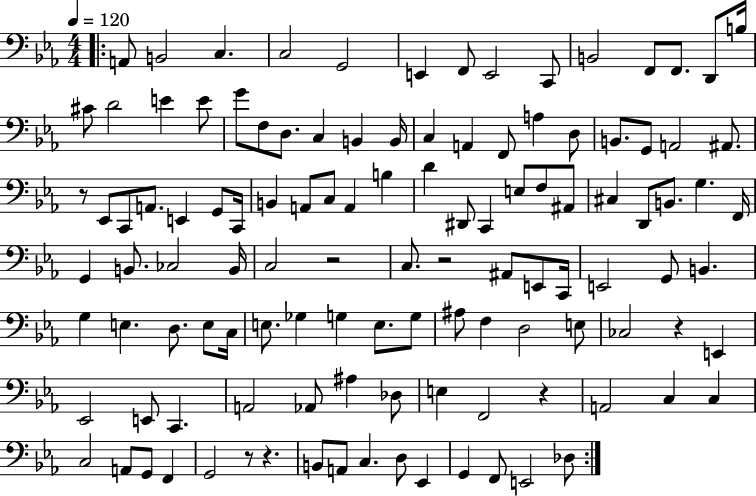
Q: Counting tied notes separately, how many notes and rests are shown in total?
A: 116